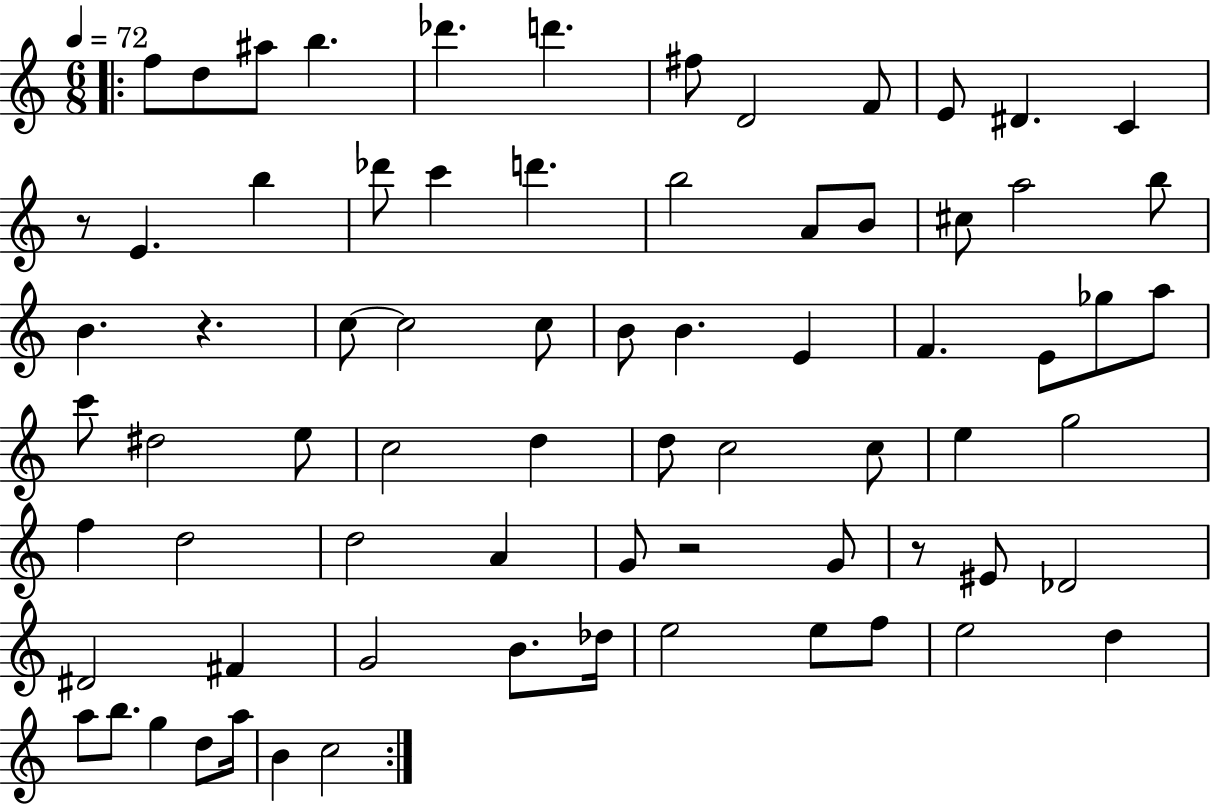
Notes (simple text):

F5/e D5/e A#5/e B5/q. Db6/q. D6/q. F#5/e D4/h F4/e E4/e D#4/q. C4/q R/e E4/q. B5/q Db6/e C6/q D6/q. B5/h A4/e B4/e C#5/e A5/h B5/e B4/q. R/q. C5/e C5/h C5/e B4/e B4/q. E4/q F4/q. E4/e Gb5/e A5/e C6/e D#5/h E5/e C5/h D5/q D5/e C5/h C5/e E5/q G5/h F5/q D5/h D5/h A4/q G4/e R/h G4/e R/e E#4/e Db4/h D#4/h F#4/q G4/h B4/e. Db5/s E5/h E5/e F5/e E5/h D5/q A5/e B5/e. G5/q D5/e A5/s B4/q C5/h